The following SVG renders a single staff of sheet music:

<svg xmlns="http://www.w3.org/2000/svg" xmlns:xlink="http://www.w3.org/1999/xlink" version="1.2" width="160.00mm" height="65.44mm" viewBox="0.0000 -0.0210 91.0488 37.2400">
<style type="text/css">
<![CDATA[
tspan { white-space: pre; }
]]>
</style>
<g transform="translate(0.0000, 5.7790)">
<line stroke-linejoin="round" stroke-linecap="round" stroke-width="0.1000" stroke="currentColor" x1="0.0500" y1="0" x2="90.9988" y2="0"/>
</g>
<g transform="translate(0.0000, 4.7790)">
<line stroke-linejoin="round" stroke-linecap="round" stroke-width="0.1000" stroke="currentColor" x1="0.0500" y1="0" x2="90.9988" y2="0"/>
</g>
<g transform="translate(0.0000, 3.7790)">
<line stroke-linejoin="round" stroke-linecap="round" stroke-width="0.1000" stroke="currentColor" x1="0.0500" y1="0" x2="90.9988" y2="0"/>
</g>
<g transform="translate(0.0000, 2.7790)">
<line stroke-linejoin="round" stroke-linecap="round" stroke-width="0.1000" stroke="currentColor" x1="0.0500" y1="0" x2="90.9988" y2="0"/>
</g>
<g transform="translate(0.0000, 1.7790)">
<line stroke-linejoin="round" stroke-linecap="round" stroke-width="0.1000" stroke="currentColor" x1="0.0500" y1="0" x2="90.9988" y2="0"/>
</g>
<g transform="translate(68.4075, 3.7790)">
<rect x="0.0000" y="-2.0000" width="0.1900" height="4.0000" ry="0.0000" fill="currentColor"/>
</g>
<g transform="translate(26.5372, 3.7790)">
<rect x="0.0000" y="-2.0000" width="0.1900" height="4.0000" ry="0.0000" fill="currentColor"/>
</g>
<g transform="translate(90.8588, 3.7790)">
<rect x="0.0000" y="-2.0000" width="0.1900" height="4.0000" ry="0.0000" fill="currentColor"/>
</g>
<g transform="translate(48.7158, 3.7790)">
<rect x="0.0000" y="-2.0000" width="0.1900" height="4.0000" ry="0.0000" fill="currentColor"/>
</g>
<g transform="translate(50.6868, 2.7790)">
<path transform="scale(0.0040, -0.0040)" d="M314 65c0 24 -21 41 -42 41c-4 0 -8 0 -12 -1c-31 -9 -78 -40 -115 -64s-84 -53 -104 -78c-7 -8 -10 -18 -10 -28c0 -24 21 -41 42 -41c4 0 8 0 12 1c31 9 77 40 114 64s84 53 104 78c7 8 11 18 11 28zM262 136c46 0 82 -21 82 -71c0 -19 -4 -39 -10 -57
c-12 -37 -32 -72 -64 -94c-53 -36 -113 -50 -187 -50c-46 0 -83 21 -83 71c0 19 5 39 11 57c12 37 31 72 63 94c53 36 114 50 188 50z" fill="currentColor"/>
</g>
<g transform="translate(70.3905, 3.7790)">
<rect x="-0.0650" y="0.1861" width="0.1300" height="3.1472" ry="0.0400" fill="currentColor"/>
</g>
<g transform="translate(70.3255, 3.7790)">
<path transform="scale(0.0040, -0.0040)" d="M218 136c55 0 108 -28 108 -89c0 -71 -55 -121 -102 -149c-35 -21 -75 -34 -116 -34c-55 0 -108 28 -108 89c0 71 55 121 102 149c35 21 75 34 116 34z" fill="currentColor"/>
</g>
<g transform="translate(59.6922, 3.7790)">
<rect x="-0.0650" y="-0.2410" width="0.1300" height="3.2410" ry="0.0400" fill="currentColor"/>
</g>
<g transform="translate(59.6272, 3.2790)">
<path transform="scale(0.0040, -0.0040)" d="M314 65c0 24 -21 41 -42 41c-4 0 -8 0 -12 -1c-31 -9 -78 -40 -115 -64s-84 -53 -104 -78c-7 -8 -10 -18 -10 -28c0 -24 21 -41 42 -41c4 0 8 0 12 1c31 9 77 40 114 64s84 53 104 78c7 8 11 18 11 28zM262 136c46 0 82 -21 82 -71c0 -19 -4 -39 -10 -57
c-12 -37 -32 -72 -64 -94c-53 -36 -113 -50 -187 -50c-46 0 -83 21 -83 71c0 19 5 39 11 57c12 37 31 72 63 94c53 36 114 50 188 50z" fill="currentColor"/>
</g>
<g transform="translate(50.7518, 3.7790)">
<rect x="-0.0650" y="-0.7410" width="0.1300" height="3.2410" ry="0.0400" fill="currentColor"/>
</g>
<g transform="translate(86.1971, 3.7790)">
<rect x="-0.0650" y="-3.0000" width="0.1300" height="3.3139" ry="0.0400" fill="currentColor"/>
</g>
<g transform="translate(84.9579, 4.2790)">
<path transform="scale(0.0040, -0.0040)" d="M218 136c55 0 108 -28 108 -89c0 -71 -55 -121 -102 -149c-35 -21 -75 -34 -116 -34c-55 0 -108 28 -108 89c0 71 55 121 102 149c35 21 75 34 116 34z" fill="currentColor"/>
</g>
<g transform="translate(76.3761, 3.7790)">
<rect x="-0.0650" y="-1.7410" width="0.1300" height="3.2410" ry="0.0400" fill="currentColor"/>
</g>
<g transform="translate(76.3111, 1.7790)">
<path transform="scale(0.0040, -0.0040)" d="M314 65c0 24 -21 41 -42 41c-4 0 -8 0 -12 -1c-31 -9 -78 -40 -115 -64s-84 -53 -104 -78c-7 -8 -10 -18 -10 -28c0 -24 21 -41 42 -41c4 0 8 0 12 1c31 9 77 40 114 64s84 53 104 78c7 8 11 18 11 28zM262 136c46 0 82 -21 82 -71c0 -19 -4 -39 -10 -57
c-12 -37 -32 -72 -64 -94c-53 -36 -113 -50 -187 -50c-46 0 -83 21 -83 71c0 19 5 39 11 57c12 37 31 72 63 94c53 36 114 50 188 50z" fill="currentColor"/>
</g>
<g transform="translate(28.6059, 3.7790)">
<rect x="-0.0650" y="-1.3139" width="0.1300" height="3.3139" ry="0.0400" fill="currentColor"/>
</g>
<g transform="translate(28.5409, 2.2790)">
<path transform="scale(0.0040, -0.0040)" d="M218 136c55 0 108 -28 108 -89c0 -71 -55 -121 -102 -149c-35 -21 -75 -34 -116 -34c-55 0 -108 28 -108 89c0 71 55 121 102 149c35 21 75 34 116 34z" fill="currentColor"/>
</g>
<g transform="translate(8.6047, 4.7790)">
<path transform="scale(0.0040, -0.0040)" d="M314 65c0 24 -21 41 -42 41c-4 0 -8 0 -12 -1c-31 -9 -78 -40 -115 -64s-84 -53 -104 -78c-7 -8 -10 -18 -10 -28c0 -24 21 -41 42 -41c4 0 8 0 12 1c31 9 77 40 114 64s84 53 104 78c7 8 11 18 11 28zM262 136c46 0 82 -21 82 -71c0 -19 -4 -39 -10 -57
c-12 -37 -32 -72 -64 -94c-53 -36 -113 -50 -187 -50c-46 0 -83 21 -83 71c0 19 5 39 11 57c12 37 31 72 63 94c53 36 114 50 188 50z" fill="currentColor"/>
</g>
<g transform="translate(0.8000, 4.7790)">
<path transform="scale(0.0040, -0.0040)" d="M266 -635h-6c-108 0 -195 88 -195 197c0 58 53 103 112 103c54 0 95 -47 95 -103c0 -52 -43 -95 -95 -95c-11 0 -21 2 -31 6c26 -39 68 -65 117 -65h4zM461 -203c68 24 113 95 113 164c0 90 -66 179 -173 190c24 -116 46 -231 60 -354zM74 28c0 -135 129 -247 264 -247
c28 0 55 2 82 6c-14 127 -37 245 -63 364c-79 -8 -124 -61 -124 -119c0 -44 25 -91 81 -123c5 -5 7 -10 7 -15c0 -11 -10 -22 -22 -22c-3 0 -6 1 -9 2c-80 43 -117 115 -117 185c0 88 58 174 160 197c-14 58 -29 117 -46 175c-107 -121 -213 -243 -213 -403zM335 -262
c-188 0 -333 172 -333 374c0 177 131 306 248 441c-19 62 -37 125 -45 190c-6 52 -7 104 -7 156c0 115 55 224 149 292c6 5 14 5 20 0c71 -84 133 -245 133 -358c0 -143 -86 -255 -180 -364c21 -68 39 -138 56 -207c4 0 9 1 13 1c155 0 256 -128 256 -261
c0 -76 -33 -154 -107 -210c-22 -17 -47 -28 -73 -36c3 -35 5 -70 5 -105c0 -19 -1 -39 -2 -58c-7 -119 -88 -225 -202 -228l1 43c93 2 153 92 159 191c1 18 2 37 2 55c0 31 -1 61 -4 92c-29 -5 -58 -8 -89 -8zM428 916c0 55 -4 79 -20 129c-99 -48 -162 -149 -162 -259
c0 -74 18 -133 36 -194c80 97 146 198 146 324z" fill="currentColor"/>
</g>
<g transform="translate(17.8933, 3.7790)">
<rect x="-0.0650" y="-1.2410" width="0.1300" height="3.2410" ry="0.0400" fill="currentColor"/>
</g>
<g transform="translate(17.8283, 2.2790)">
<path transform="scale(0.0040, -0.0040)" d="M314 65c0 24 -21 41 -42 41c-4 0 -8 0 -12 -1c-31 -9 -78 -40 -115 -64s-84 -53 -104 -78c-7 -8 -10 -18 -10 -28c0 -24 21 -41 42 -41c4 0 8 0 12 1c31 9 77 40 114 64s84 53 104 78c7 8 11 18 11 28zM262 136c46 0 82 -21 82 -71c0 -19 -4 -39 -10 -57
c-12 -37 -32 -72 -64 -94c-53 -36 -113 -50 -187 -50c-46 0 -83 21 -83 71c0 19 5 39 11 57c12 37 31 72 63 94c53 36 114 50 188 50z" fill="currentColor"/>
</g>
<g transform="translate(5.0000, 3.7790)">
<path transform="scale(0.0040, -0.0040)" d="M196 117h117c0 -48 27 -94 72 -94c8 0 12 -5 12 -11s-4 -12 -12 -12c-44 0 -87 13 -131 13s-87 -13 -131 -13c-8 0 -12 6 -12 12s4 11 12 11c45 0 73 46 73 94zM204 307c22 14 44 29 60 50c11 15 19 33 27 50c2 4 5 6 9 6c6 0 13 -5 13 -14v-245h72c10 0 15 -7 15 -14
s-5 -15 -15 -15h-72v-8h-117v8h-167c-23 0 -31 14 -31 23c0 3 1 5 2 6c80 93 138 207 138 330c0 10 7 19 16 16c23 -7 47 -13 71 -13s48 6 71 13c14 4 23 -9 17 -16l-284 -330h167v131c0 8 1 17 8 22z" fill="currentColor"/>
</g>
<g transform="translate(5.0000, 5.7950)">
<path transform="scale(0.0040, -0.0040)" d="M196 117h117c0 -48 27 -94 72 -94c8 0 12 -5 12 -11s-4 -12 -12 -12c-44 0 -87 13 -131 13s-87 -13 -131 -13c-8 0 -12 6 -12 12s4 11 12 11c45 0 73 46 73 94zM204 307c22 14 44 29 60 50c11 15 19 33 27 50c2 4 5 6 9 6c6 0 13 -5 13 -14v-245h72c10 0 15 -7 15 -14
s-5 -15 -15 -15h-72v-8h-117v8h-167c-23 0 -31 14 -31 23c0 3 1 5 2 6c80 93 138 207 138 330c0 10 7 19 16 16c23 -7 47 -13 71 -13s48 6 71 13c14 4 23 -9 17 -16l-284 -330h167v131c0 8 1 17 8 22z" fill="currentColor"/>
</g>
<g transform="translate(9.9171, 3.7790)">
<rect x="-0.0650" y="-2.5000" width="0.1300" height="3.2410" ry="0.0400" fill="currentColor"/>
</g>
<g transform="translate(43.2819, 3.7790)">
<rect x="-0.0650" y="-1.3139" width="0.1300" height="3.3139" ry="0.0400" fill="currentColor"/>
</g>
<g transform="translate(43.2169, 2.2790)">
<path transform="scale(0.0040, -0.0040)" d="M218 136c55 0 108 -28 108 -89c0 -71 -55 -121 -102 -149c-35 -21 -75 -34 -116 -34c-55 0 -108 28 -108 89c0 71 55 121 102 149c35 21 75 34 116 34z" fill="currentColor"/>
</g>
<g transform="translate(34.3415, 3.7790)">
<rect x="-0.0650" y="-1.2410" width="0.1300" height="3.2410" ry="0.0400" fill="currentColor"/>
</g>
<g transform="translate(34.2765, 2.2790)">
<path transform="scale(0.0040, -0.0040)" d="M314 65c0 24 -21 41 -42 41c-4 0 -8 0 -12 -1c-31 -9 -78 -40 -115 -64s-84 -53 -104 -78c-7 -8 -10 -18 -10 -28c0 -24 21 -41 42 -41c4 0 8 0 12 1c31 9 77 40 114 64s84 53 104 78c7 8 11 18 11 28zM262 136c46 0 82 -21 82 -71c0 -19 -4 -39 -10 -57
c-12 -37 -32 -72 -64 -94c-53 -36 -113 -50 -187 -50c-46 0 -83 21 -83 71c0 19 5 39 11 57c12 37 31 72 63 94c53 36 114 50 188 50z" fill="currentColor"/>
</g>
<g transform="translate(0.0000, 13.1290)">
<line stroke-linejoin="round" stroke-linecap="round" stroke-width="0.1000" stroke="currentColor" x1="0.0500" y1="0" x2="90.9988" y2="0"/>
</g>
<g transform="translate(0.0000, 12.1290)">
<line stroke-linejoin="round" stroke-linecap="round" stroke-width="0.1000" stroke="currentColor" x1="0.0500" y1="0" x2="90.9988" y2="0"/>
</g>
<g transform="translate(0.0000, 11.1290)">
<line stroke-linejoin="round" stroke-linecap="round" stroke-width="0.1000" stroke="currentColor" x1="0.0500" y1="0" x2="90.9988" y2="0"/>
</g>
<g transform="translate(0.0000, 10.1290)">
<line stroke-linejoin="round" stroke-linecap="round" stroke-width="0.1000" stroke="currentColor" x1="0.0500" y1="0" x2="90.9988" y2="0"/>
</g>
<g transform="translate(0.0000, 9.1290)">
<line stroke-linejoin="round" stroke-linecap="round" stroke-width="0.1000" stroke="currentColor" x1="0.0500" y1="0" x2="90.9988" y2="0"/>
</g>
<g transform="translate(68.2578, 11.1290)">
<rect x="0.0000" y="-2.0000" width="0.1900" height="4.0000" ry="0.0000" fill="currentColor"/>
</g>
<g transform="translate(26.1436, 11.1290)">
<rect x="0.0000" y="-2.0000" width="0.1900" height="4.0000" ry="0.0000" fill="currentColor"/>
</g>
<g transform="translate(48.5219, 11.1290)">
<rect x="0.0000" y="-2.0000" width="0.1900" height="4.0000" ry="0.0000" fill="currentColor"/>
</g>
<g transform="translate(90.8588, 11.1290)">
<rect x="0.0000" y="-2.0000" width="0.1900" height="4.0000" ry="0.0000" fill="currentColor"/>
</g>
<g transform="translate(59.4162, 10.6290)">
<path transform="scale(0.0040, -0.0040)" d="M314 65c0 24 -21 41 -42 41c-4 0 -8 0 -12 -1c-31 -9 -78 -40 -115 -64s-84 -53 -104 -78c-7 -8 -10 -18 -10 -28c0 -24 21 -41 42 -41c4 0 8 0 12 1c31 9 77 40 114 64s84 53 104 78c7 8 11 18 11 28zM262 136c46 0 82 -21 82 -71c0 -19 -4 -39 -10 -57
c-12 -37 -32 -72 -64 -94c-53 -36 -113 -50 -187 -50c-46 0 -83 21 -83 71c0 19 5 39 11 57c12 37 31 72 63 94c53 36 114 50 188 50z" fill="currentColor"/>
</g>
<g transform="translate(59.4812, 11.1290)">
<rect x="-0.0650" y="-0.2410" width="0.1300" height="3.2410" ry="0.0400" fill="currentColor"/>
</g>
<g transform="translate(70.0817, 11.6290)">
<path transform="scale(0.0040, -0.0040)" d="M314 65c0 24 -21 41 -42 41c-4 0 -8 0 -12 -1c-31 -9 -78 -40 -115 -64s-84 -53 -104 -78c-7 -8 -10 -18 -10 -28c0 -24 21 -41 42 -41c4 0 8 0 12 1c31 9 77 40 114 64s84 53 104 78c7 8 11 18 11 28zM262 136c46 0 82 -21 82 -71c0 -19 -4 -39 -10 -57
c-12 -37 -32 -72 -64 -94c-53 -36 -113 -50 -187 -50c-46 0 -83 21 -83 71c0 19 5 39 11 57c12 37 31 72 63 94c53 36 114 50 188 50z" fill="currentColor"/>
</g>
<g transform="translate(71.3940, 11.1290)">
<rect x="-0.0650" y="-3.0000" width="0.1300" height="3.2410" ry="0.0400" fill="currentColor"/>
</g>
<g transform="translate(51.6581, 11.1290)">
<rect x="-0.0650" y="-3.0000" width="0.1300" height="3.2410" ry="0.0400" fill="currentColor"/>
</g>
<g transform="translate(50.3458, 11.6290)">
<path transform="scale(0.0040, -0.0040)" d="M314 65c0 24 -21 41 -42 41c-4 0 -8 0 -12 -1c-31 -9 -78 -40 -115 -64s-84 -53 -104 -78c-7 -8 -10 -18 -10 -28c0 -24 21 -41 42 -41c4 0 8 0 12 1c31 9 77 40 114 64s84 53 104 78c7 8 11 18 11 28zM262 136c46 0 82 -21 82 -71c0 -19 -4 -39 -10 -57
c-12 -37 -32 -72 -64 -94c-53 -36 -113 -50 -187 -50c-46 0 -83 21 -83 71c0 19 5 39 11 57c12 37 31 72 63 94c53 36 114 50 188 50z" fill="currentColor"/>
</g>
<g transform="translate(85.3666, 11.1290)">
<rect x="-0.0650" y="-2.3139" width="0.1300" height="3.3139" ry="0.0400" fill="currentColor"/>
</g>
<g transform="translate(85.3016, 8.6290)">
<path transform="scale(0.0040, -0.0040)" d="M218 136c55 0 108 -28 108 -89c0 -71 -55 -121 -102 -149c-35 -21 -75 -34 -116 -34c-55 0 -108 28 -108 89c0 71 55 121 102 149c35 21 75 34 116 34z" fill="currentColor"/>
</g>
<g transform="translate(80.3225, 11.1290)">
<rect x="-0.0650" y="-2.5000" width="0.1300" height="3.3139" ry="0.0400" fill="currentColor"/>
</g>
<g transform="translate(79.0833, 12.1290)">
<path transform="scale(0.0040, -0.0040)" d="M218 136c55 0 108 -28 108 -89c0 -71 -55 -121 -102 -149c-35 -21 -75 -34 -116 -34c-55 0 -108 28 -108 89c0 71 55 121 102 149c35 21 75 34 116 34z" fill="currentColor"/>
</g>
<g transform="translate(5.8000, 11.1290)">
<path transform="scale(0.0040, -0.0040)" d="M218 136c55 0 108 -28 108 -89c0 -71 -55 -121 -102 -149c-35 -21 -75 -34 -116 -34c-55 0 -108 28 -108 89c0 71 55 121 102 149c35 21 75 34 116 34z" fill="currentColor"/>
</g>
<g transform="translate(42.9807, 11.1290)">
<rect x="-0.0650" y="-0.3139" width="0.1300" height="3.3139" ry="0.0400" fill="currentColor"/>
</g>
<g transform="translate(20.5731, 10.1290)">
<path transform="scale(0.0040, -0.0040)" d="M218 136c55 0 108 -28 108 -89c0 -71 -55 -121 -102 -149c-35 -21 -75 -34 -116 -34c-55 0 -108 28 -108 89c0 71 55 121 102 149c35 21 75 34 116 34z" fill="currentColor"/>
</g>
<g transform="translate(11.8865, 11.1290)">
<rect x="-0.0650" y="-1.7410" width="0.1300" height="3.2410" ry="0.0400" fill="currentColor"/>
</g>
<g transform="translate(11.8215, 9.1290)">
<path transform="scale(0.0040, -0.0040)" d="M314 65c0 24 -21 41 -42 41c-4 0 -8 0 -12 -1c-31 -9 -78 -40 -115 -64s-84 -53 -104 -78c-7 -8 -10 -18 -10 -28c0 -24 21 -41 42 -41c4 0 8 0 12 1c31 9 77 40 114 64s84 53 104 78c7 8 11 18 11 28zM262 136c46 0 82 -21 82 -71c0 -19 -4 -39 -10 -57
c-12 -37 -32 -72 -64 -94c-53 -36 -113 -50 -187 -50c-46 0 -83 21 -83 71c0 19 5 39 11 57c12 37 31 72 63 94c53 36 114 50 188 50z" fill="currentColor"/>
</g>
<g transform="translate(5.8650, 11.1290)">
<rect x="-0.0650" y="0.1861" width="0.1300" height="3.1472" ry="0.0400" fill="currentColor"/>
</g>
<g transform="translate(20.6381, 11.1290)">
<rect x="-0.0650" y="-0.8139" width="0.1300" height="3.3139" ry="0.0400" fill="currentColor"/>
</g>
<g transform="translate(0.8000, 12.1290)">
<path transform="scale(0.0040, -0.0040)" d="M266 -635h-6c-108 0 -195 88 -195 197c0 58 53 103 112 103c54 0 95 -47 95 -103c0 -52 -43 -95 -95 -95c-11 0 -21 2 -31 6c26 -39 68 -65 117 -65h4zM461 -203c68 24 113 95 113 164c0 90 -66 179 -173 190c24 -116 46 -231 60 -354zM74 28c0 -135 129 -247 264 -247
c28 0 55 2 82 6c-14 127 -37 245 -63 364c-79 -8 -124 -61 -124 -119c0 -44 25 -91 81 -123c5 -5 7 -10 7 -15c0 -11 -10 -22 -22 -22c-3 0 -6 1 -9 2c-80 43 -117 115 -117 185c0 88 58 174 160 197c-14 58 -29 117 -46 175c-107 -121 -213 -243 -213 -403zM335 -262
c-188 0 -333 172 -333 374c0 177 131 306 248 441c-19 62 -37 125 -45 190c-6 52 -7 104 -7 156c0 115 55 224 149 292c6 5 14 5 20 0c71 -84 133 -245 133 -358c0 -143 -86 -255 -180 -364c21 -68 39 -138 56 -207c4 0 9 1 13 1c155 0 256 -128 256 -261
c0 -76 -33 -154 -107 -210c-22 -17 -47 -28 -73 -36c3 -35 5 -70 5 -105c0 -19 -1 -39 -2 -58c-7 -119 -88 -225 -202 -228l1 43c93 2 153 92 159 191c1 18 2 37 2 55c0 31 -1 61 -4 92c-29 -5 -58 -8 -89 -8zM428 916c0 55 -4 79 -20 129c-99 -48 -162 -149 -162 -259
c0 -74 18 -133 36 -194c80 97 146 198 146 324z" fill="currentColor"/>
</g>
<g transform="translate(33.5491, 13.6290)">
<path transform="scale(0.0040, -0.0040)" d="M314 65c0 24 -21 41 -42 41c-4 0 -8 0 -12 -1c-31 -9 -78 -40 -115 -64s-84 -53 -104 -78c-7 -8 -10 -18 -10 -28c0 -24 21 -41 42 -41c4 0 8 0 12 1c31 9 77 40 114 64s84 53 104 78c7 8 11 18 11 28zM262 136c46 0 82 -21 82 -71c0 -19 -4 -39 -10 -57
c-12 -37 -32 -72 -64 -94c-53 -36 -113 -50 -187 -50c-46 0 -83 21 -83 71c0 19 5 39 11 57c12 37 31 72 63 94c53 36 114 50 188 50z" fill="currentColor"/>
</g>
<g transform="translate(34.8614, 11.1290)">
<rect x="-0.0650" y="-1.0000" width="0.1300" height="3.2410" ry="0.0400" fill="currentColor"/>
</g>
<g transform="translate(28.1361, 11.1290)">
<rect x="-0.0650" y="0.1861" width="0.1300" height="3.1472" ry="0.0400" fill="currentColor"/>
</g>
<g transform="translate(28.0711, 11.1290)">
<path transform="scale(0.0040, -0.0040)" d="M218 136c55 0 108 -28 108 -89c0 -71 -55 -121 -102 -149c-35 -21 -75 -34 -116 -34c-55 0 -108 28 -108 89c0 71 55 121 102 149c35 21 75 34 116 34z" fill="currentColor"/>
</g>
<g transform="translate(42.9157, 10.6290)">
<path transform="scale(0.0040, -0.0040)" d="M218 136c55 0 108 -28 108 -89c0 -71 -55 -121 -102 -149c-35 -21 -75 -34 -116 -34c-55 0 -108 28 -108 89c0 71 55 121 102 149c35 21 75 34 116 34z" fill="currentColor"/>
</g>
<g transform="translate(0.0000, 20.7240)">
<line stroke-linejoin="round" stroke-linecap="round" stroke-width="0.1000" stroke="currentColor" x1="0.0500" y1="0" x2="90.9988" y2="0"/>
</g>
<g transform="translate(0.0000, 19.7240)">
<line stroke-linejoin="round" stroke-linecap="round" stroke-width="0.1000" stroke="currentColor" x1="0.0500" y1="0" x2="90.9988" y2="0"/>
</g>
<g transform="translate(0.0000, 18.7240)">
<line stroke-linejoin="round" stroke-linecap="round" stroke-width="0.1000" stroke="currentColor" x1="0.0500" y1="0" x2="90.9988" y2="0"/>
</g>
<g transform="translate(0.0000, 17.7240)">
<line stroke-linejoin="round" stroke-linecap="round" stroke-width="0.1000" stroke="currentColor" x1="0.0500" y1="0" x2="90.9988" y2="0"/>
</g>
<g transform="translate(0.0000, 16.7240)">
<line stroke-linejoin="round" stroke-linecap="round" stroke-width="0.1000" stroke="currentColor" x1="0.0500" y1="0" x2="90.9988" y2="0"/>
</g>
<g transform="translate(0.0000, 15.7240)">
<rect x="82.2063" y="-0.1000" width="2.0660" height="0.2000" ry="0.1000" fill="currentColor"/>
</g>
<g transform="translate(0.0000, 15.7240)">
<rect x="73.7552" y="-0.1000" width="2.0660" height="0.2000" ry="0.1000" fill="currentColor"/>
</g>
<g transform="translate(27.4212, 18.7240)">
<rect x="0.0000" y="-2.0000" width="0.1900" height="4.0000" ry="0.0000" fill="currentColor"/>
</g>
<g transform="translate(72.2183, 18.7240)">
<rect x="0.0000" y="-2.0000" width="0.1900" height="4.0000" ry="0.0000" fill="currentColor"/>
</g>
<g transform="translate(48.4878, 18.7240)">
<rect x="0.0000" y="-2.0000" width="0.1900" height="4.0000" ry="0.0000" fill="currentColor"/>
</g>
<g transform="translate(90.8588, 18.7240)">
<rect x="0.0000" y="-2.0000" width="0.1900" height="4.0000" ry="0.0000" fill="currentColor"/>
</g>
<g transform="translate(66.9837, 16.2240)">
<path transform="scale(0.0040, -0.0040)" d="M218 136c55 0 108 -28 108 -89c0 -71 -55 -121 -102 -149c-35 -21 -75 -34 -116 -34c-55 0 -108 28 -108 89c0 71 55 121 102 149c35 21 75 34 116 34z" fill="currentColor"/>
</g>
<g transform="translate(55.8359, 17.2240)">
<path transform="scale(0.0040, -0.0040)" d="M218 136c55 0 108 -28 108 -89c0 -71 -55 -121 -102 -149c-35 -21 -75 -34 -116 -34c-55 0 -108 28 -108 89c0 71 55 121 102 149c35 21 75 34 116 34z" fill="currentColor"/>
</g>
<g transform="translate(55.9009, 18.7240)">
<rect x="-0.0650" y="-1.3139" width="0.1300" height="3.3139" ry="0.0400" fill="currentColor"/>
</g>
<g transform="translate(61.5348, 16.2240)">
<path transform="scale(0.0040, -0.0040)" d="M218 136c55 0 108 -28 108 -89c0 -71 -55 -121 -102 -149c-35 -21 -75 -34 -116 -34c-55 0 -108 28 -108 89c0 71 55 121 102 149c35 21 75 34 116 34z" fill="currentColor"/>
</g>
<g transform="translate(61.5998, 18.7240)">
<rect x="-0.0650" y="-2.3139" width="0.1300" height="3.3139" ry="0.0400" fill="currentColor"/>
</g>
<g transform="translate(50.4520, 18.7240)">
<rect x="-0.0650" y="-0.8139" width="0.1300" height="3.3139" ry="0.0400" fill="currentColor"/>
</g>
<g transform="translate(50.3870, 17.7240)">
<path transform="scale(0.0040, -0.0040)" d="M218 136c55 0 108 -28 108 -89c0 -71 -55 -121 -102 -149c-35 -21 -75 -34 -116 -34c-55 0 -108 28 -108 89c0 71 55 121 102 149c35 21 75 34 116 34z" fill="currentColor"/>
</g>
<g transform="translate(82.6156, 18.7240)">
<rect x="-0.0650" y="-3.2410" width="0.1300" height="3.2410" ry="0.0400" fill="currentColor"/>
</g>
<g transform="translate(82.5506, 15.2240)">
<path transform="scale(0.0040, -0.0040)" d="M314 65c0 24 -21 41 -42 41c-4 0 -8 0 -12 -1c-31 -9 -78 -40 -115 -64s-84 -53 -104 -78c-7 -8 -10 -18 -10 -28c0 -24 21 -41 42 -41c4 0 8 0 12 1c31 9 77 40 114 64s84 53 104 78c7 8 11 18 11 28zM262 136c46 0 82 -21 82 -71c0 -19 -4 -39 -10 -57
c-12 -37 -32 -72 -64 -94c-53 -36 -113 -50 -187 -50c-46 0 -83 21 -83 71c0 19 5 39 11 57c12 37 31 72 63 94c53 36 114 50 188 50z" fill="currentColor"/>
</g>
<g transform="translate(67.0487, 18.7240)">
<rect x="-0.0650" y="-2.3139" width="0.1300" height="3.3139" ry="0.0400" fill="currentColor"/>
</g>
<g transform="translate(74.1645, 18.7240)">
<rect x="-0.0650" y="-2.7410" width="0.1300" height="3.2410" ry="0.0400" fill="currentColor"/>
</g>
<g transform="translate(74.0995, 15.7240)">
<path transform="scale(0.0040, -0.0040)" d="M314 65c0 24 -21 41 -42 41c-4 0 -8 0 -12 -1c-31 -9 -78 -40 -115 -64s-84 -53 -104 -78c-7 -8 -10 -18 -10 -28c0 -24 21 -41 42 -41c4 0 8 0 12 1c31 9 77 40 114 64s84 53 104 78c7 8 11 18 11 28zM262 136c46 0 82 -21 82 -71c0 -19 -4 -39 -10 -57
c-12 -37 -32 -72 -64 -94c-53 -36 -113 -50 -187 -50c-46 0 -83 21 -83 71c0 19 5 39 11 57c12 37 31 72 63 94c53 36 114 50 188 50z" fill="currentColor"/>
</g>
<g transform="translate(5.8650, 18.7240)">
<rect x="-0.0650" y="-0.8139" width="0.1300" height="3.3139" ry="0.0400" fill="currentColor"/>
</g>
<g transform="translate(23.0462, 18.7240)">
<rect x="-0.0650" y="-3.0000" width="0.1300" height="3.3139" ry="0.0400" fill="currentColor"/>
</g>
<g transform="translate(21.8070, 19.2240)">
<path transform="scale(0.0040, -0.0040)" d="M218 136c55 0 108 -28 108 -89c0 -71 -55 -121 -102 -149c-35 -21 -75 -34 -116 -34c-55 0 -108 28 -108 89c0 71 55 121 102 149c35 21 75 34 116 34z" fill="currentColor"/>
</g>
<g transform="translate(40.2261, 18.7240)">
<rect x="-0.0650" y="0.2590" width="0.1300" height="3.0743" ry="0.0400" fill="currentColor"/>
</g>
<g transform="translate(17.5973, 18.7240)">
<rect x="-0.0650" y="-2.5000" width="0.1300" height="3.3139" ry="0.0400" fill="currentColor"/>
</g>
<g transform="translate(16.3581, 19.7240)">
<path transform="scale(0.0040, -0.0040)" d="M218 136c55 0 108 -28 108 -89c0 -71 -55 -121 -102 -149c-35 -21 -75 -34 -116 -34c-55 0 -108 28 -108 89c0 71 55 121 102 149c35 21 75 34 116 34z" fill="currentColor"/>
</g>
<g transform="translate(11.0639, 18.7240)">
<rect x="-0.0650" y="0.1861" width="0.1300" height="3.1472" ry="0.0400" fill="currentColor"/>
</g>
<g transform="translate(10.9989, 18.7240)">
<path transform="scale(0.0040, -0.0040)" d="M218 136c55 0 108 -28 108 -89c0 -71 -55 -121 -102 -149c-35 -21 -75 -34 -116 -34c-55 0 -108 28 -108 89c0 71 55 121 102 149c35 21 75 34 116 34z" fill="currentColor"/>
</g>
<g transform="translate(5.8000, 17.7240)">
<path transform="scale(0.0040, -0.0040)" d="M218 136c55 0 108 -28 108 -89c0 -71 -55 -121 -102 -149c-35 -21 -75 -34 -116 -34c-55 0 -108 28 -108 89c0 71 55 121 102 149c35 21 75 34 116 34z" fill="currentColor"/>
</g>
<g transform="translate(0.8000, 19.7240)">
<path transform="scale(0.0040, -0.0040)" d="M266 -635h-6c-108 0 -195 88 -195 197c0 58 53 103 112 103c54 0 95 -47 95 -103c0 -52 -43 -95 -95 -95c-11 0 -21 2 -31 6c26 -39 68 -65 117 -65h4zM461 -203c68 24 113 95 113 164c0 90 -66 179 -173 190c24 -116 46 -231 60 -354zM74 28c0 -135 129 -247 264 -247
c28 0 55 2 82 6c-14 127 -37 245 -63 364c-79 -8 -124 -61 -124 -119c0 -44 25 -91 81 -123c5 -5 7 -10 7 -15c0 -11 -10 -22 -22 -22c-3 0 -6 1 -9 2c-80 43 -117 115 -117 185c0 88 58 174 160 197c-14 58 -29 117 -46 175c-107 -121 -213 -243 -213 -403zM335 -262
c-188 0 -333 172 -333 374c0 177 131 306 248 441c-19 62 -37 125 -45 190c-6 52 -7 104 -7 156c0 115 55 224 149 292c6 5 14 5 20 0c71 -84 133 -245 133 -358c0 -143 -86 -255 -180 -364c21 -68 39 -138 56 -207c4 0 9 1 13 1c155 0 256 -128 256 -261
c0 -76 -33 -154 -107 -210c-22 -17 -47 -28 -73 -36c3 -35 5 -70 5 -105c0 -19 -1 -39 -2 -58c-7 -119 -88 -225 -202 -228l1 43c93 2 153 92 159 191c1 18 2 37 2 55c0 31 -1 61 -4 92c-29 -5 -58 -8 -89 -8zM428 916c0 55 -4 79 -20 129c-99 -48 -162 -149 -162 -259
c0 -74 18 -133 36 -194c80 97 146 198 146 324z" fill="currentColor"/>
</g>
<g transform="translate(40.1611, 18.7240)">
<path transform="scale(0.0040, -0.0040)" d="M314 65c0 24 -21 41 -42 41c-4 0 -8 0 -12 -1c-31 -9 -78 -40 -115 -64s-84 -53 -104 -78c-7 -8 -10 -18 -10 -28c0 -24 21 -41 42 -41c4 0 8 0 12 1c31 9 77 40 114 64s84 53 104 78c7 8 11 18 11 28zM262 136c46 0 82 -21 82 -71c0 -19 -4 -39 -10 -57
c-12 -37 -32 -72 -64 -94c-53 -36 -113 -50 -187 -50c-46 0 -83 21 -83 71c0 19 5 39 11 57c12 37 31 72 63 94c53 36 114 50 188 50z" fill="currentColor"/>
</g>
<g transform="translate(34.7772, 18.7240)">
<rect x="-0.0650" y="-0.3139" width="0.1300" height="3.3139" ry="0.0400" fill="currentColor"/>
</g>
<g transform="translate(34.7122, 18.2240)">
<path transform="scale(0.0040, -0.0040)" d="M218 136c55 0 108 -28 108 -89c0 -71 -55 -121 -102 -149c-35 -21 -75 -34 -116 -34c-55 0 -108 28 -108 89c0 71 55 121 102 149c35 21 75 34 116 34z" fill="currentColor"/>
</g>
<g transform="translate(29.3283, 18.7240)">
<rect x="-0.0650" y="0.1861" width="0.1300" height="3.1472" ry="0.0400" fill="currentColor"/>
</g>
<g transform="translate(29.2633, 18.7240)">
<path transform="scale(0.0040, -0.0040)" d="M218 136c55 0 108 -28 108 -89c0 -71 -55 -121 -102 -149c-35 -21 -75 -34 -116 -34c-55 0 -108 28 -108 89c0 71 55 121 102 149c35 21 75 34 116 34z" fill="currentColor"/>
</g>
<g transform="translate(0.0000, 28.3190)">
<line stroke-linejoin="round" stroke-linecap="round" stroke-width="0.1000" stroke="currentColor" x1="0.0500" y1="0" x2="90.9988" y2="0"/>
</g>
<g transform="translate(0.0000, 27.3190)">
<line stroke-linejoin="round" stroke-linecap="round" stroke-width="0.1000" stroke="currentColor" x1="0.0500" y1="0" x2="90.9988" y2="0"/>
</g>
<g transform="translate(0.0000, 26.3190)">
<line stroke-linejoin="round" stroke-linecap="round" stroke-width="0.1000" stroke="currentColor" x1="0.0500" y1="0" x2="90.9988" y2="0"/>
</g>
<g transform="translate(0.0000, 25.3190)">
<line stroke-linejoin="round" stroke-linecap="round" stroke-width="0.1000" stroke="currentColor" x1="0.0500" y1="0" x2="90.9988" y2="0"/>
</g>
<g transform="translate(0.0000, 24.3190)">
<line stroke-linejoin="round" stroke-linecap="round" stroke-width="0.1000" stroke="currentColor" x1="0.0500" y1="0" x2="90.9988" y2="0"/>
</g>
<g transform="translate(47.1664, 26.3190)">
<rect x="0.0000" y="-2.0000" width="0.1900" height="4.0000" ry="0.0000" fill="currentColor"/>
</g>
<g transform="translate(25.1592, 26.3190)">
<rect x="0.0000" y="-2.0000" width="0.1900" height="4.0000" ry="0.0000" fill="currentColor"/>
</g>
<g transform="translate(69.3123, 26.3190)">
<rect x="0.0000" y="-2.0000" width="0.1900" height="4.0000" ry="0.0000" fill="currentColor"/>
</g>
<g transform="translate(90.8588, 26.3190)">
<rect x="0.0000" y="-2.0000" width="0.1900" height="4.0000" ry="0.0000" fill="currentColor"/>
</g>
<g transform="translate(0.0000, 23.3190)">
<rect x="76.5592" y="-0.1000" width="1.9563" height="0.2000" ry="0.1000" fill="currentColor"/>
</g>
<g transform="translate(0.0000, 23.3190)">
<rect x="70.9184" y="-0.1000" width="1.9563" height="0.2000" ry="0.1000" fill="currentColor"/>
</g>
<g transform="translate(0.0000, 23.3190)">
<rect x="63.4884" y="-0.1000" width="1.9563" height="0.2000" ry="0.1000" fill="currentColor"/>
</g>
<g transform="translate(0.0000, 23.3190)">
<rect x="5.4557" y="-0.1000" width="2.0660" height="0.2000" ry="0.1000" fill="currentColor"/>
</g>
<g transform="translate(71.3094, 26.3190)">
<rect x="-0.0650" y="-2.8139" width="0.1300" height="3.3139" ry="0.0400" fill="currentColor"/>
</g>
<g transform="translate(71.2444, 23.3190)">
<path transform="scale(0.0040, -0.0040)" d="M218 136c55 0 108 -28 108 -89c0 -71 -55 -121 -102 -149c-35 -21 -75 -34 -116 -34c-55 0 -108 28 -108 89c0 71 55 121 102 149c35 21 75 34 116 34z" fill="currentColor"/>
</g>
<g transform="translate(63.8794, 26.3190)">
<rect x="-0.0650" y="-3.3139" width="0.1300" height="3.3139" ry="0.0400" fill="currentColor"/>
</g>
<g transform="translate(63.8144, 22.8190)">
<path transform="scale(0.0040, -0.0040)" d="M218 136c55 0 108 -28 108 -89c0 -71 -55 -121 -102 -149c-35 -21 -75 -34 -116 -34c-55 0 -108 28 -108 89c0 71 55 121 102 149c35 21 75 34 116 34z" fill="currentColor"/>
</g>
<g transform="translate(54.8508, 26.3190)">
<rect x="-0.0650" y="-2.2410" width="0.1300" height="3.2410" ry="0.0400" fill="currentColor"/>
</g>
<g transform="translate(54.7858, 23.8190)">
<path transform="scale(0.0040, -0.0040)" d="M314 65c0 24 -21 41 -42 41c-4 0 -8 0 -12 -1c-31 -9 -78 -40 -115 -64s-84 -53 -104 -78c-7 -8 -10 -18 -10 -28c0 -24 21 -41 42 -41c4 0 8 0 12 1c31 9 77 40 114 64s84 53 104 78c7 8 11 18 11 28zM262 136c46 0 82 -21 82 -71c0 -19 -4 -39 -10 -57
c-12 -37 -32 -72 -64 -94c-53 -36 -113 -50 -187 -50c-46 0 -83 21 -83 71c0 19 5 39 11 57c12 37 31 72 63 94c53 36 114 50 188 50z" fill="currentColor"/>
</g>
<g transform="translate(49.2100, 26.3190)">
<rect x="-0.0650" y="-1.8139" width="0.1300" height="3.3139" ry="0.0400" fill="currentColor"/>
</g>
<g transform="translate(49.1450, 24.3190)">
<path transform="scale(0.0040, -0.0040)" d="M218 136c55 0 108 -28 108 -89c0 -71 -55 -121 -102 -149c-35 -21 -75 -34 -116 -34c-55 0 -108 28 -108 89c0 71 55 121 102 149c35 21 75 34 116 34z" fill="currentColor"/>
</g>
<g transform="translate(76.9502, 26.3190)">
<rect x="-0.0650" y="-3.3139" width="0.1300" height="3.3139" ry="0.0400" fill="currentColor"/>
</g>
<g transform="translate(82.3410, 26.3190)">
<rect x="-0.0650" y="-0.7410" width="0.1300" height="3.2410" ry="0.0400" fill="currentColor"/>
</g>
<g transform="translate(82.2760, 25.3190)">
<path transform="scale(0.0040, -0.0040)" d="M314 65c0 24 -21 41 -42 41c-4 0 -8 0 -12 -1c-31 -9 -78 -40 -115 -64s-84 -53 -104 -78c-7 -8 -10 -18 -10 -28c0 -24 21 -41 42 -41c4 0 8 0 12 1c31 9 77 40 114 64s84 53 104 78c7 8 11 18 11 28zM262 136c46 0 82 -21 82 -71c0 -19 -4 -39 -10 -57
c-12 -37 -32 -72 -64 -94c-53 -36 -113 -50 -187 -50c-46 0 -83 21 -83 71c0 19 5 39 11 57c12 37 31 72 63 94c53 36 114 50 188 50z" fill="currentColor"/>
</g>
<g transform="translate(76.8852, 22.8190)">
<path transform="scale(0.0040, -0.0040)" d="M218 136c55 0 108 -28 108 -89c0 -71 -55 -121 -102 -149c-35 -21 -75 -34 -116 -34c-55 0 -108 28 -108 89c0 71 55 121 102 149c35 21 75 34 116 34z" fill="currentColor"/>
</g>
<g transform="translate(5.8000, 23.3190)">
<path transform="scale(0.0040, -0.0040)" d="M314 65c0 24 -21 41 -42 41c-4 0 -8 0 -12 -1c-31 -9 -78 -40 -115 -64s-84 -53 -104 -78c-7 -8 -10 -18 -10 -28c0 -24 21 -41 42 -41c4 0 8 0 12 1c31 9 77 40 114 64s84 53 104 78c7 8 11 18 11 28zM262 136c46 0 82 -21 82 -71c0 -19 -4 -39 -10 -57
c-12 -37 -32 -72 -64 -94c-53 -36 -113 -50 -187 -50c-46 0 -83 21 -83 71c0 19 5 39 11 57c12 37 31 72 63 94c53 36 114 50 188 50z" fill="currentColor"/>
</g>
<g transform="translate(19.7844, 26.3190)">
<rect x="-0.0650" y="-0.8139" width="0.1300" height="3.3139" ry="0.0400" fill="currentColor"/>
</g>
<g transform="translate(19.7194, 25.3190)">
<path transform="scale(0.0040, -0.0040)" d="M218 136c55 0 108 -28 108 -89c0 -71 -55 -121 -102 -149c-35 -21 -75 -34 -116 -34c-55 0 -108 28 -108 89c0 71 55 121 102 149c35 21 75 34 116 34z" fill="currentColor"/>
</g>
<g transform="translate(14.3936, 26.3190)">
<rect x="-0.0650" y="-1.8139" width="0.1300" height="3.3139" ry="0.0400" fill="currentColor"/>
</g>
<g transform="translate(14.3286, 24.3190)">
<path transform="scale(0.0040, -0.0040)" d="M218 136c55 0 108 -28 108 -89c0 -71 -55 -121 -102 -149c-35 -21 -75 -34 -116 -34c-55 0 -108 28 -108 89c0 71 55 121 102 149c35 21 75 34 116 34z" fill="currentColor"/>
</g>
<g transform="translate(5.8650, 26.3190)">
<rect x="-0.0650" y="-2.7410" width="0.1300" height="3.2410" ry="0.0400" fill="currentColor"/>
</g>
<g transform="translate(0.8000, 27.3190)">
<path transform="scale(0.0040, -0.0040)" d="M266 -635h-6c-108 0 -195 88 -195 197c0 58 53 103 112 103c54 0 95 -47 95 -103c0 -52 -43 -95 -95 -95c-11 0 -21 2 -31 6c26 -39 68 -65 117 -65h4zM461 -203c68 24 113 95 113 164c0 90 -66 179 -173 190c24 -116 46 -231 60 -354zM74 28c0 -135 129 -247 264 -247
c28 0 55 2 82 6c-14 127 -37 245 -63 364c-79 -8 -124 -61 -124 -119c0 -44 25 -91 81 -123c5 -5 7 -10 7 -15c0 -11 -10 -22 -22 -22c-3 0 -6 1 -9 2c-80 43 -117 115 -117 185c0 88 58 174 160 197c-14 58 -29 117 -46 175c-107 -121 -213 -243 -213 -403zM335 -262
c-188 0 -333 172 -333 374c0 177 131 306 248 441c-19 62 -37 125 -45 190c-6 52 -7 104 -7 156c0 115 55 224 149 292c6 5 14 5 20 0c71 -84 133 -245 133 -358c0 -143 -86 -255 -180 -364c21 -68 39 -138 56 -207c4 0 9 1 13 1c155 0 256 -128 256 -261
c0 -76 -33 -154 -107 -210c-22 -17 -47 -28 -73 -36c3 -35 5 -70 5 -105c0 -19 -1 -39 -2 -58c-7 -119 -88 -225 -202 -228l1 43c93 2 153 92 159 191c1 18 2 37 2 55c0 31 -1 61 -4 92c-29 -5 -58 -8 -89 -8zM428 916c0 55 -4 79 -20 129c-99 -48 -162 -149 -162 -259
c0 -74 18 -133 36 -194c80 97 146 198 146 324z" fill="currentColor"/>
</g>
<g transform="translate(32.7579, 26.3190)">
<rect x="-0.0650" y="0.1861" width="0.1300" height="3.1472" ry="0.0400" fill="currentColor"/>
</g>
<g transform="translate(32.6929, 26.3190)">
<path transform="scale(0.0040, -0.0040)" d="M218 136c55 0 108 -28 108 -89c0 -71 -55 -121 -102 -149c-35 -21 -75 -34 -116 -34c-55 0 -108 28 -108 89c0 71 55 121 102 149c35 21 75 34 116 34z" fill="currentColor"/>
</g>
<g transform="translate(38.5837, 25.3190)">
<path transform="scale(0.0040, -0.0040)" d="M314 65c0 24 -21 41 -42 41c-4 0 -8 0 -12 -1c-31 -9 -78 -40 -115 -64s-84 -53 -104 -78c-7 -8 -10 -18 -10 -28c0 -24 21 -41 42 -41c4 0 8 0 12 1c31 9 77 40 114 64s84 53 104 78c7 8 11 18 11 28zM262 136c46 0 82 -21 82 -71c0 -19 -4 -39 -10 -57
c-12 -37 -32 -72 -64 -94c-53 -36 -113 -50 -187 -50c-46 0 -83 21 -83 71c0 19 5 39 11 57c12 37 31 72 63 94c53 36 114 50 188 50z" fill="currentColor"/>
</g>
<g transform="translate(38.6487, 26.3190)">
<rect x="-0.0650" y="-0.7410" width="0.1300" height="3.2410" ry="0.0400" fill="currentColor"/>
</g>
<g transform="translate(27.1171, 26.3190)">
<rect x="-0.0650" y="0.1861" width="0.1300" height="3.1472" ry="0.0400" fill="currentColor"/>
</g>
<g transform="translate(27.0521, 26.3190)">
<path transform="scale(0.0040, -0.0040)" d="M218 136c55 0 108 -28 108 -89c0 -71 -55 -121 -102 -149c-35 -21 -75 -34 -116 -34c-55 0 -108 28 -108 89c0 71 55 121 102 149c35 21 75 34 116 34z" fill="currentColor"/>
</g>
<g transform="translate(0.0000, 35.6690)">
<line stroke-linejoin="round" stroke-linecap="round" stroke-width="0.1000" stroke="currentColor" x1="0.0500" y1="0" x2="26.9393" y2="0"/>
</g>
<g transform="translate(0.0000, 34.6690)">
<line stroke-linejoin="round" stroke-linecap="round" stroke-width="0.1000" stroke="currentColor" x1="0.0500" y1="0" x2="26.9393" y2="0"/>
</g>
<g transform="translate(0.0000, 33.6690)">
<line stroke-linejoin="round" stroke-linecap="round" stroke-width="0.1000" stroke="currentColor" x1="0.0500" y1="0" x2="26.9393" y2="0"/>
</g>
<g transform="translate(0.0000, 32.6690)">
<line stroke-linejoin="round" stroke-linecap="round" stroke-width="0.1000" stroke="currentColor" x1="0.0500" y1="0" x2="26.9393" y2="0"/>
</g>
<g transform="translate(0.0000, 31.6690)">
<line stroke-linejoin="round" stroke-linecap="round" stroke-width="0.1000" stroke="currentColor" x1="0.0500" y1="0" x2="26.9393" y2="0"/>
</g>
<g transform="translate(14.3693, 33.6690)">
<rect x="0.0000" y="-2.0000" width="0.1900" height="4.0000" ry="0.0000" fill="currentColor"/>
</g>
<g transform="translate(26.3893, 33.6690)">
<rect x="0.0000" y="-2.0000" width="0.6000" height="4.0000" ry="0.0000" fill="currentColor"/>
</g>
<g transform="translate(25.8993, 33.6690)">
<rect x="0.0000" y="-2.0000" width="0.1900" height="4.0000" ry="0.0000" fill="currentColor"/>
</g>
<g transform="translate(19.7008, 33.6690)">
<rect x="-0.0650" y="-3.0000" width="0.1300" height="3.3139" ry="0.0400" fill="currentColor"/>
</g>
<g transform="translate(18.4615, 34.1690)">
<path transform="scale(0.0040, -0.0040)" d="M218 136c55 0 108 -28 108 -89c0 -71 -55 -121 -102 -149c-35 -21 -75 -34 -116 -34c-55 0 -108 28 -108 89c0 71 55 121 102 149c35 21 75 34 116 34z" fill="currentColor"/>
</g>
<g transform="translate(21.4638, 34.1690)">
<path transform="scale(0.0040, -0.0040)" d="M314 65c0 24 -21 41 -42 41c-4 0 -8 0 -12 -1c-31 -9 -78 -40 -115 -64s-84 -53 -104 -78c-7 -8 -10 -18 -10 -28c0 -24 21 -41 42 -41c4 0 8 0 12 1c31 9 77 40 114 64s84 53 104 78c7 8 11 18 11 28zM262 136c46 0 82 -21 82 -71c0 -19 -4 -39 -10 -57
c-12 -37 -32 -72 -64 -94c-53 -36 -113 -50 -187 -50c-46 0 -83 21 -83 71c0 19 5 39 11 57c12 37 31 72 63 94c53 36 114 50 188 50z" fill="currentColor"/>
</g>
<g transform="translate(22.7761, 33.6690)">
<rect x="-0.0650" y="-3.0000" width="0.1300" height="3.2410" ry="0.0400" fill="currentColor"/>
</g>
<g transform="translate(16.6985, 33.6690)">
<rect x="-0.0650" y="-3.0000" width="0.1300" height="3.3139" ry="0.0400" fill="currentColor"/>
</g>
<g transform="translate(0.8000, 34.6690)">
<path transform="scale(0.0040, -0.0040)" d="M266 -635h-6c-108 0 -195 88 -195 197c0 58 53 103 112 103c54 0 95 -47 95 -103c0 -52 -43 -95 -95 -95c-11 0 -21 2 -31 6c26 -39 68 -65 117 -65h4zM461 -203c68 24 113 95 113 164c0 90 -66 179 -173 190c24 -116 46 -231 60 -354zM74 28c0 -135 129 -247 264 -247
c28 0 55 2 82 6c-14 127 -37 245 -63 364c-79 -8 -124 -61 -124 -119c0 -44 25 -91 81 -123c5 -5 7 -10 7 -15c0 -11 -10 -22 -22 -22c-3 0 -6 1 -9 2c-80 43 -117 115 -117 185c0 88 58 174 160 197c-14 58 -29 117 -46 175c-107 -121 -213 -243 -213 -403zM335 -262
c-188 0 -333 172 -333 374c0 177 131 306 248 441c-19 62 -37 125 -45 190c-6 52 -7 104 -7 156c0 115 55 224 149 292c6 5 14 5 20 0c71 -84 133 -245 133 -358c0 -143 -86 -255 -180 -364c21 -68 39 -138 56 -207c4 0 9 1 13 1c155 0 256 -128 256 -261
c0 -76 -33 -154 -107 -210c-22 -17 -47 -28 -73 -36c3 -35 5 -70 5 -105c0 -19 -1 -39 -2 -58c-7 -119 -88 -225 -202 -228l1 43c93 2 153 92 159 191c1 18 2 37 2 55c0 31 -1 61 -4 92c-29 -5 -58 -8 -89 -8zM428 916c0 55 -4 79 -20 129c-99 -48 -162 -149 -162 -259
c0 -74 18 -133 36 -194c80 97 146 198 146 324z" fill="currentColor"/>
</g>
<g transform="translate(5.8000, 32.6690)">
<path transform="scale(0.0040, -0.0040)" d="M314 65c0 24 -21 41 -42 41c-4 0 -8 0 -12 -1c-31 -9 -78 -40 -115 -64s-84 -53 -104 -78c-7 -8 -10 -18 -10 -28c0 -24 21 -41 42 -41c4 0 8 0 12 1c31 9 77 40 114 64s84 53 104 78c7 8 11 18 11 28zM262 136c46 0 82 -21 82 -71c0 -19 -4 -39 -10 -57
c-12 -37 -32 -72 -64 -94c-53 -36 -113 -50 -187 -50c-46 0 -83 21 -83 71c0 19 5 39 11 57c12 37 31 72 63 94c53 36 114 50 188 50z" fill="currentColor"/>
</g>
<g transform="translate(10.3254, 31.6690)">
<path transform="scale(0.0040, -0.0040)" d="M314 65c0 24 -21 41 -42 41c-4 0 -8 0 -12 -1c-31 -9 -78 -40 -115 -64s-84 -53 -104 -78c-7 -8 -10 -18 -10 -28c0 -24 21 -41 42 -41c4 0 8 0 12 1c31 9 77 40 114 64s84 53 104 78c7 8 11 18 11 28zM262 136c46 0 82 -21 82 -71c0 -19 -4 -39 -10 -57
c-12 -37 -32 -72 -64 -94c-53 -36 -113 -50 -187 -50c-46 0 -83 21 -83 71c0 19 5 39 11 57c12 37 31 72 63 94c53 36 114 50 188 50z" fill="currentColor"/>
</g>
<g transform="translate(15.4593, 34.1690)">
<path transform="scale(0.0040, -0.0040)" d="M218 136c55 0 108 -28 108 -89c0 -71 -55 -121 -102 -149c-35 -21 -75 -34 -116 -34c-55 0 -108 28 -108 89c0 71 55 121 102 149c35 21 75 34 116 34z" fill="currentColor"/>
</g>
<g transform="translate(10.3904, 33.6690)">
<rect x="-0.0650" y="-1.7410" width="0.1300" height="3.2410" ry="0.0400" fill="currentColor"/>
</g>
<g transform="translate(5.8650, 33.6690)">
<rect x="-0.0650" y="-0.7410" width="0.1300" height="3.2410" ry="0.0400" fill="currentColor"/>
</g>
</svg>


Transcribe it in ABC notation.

X:1
T:
M:4/4
L:1/8
K:C
G4 e4 | e2 e4 e2 | d4 c4 | B2 f4 A2 |
B2 f4 d2 | B2 D4 c2 | A4 c4 | A4 G2 g2 |
d2 B2 G2 A2 | B2 c2 B4 | d2 e2 g2 g2 | a4 b4 |
a4 f2 d2 | B2 B2 d4 | f2 g4 b2 | a2 b2 d4 |
d4 f4 | A2 A2 A4 |]